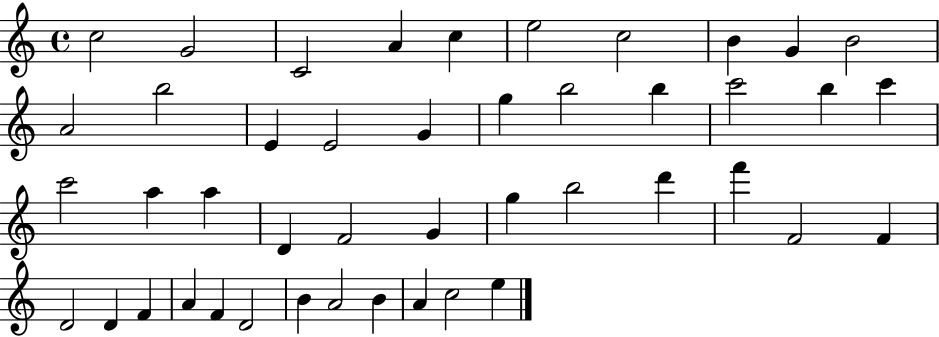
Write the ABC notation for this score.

X:1
T:
M:C
L:1/8
K:C
c4 G4 | C4 A2 c2 | e4 c4 | B2 G2 B4 |
A4 b4 | E2 E4 G2 | g2 b4 b2 | c'4 b2 c'2 |
c'4 a2 a2 | D2 F4 G2 | g2 b4 d'2 | f'2 F4 F2 |
D4 D2 F2 | A2 F2 D4 | B2 A4 B2 | A2 c4 e2 |]